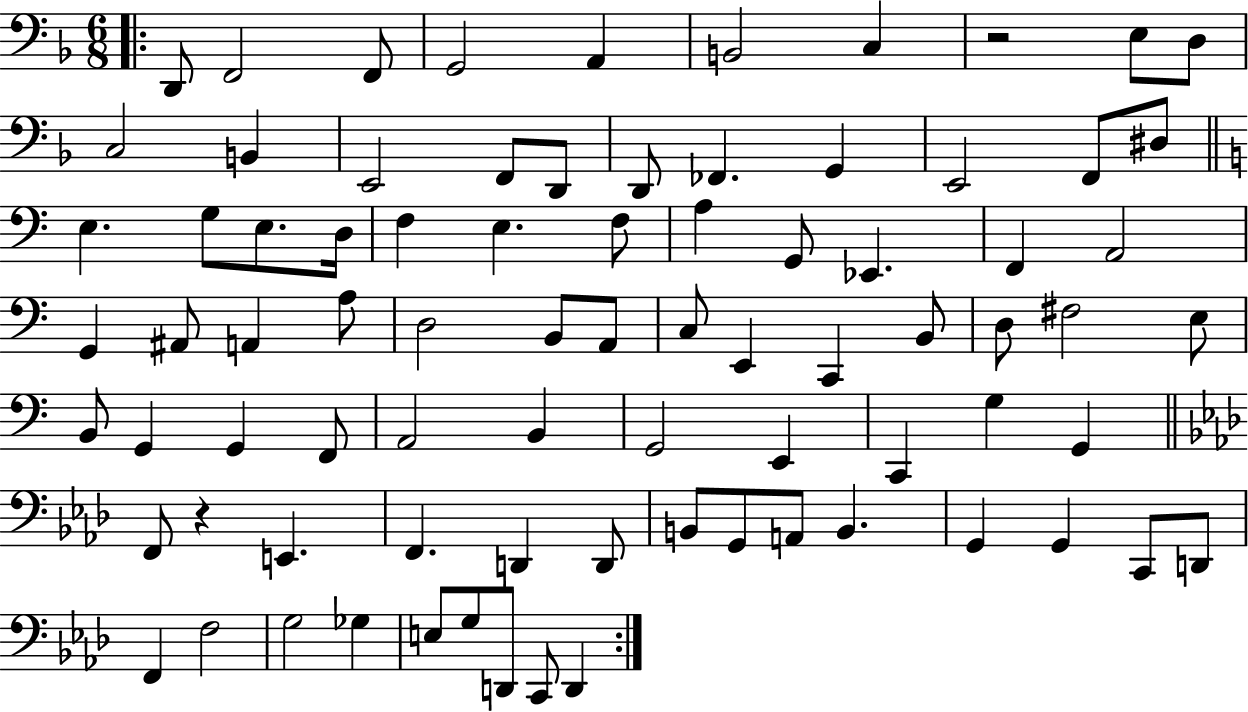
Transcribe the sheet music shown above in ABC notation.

X:1
T:
M:6/8
L:1/8
K:F clef=bass
|: D,, F,,4 F,, | G,,4 A,,2 | =B,,4 C,2 | z4 E, D, |
C,4 =B,,2 | E,,4 F,, D,, | D,, _F,,3 G,,2 | E,,4 F,, ^D, ||
K:Am clef=bass
E,3 G, E,3/2 D,/2 | F,2 E,3 F, | A,2 G,, _E,,3 | F,,2 A,,4 |
G,,2 ^A,, =A,,2 =A, | D,4 B,, A,, | C, E,,2 C,,2 B,, | D, ^F,4 E, |
B,, G,,2 G,,2 F,, | A,,4 B,,2 | G,,4 E,,2 | C,,2 G,2 G,,2 ||
K:Fm clef=bass
F,, z2 =E,,3 | F,,3 =D,,2 =D,, | =B,, G,, =A,, =B,,3 | G,,2 G,,2 C,, =D,, |
F,,2 F,4 | G,4 _G,2 | =E, G, =D,, C,, =D,,2 :|